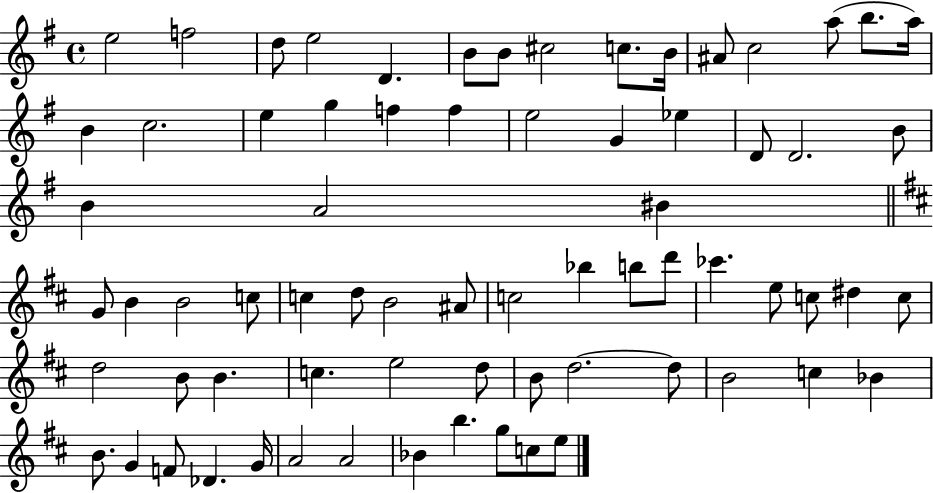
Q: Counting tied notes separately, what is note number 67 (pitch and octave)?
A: Bb4